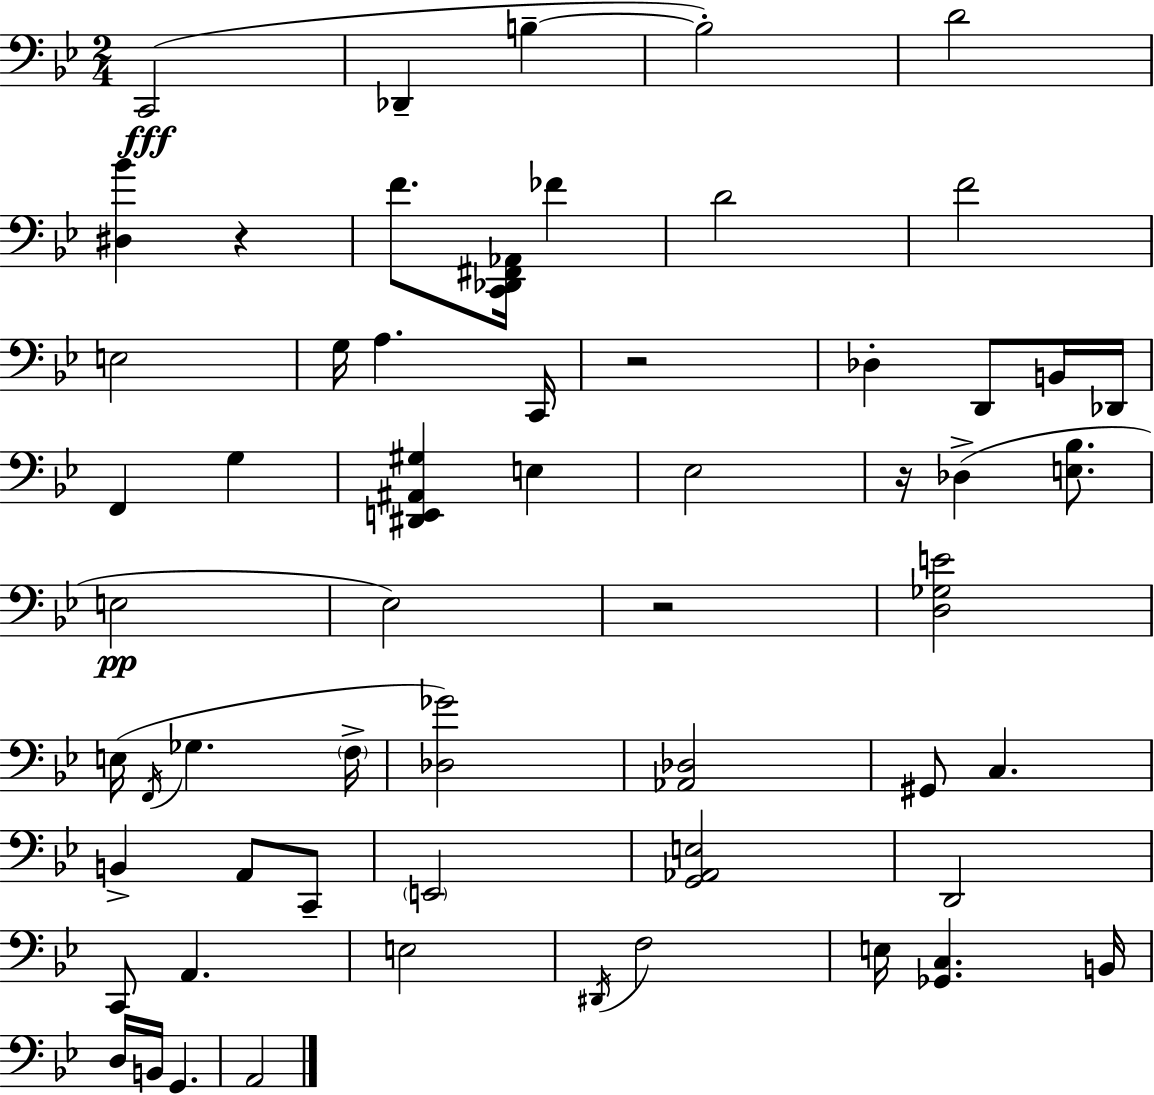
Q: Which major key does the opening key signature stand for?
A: Bb major